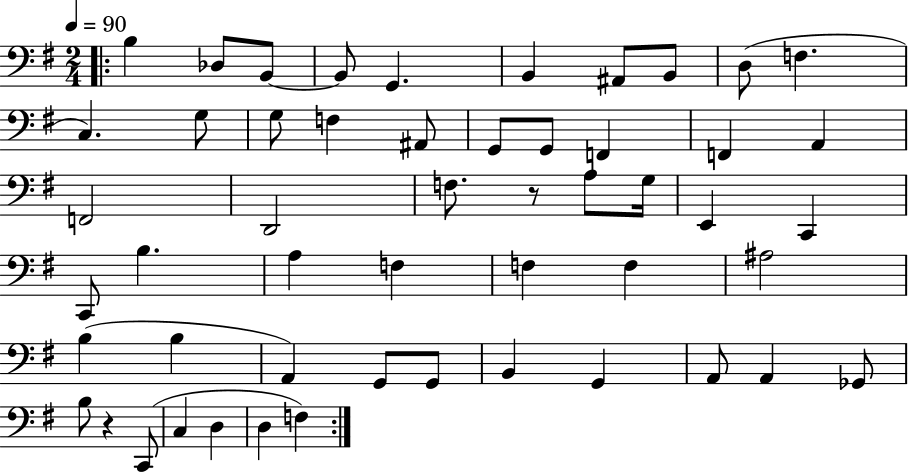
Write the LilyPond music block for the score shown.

{
  \clef bass
  \numericTimeSignature
  \time 2/4
  \key g \major
  \tempo 4 = 90
  \repeat volta 2 { \bar ".|:" b4 des8 b,8~ | b,8 g,4. | b,4 ais,8 b,8 | d8( f4. | \break c4.) g8 | g8 f4 ais,8 | g,8 g,8 f,4 | f,4 a,4 | \break f,2 | d,2 | f8. r8 a8 g16 | e,4 c,4 | \break c,8 b4. | a4 f4 | f4 f4 | ais2 | \break b4( b4 | a,4) g,8 g,8 | b,4 g,4 | a,8 a,4 ges,8 | \break b8 r4 c,8( | c4 d4 | d4 f4) | }
}